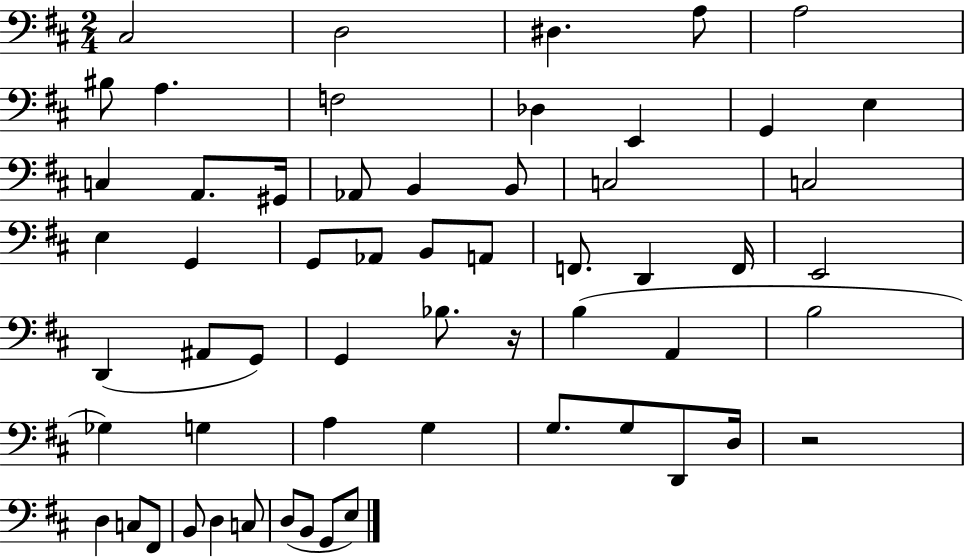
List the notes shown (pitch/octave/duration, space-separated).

C#3/h D3/h D#3/q. A3/e A3/h B#3/e A3/q. F3/h Db3/q E2/q G2/q E3/q C3/q A2/e. G#2/s Ab2/e B2/q B2/e C3/h C3/h E3/q G2/q G2/e Ab2/e B2/e A2/e F2/e. D2/q F2/s E2/h D2/q A#2/e G2/e G2/q Bb3/e. R/s B3/q A2/q B3/h Gb3/q G3/q A3/q G3/q G3/e. G3/e D2/e D3/s R/h D3/q C3/e F#2/e B2/e D3/q C3/e D3/e B2/e G2/e E3/e